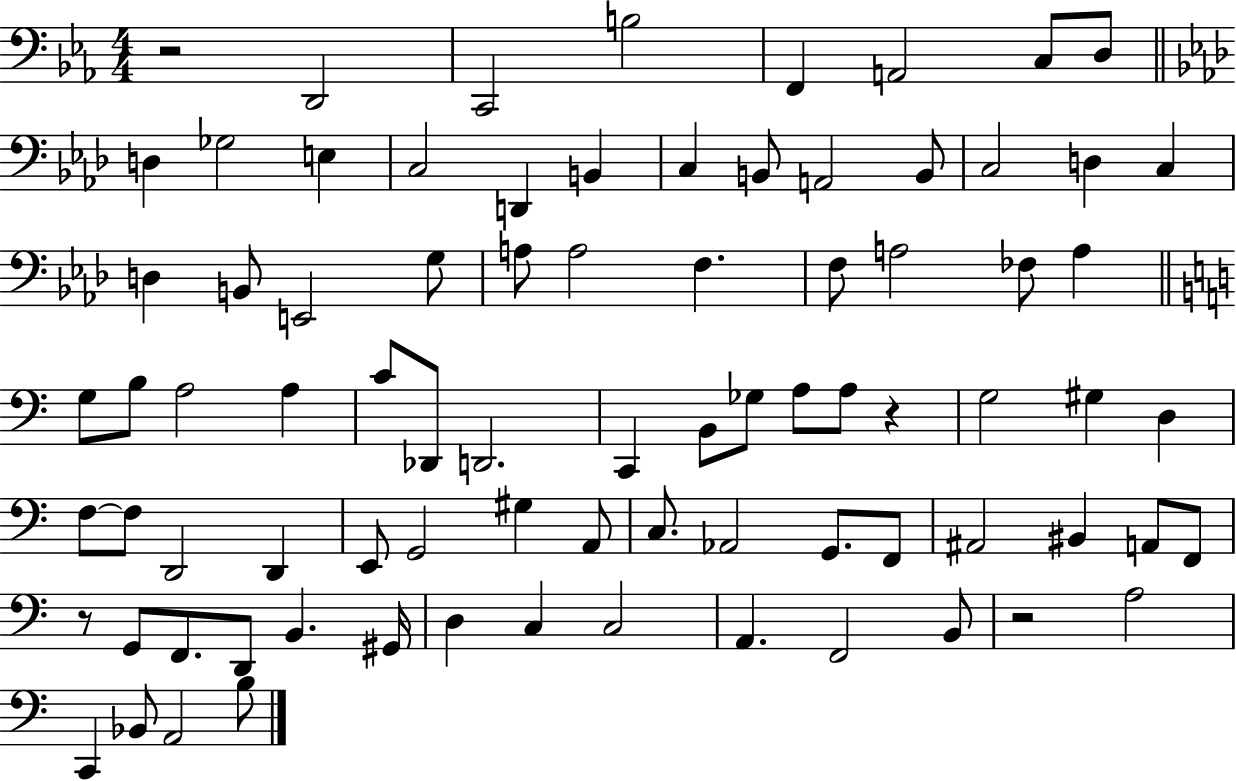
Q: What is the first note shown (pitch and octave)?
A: D2